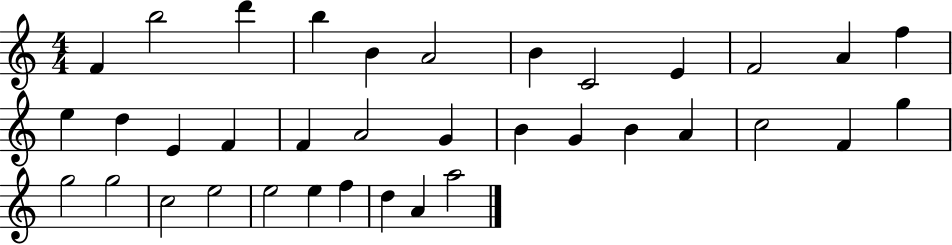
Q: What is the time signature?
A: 4/4